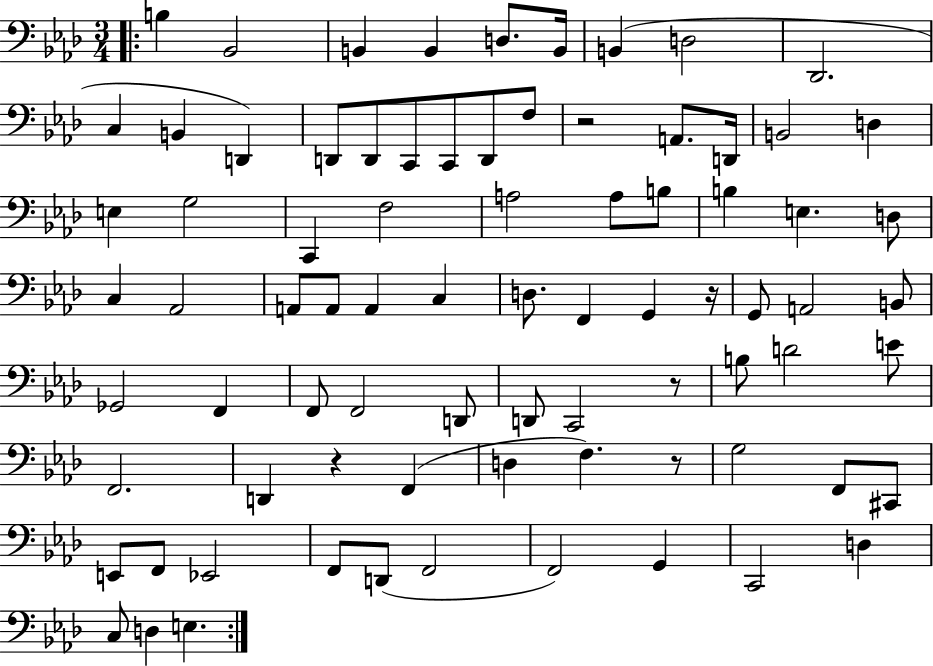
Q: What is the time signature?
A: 3/4